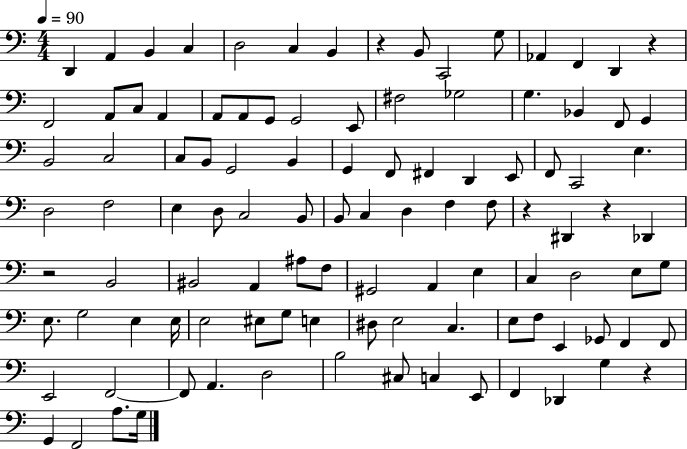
{
  \clef bass
  \numericTimeSignature
  \time 4/4
  \key c \major
  \tempo 4 = 90
  d,4 a,4 b,4 c4 | d2 c4 b,4 | r4 b,8 c,2 g8 | aes,4 f,4 d,4 r4 | \break f,2 a,8 c8 a,4 | a,8 a,8 g,8 g,2 e,8 | fis2 ges2 | g4. bes,4 f,8 g,4 | \break b,2 c2 | c8 b,8 g,2 b,4 | g,4 f,8 fis,4 d,4 e,8 | f,8 c,2 e4. | \break d2 f2 | e4 d8 c2 b,8 | b,8 c4 d4 f4 f8 | r4 dis,4 r4 des,4 | \break r2 b,2 | bis,2 a,4 ais8 f8 | gis,2 a,4 e4 | c4 d2 e8 g8 | \break e8. g2 e4 e16 | e2 eis8 g8 e4 | dis8 e2 c4. | e8 f8 e,4 ges,8 f,4 f,8 | \break e,2 f,2~ | f,8 a,4. d2 | b2 cis8 c4 e,8 | f,4 des,4 g4 r4 | \break g,4 f,2 a8. g16 | \bar "|."
}